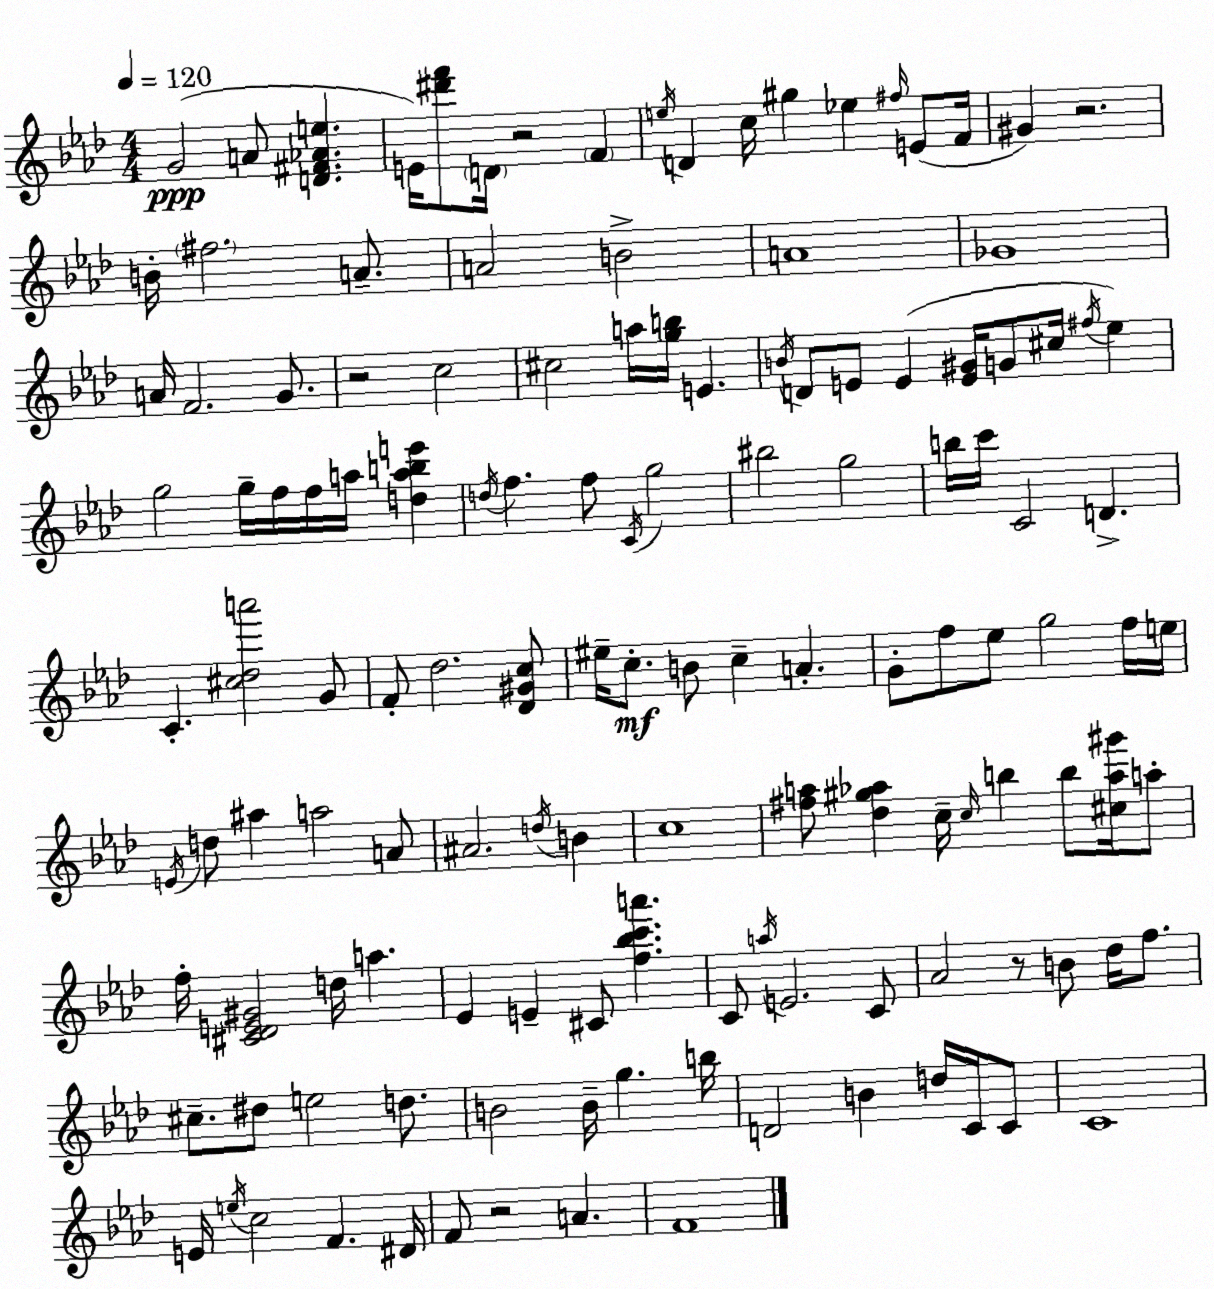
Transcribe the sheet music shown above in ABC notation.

X:1
T:
M:4/4
L:1/8
Q:1/4=120
K:Ab
(!ppp!G4 =A [=D^F_A=e]3 | =E/2) [^d'f'] =D/2 z4 F2 | {/=e/2} =D2 c/2 ^g2 _e2 {^f/2} (=E =F/2 | ^G2) z6 |
.=B/2 ^f6 !tenuto!=A3/2 | =A4 !accent!=B4 | =A8 | _G8 |
=A/2 F6 G3/2 | z4 c4 | ^c4 =a/2 [g=b]/2 =E3 | {/=B/2} =D =E (=E2 [=E^G]/2 =G ^c/2 {/^f/2} _e2) |
g4 !tenuto!g/2 f/2 f/2 =a/2 [=d=a=b=e']2 | {/=d/2} f3 f {/C/2} g4 | ^b4 g4 | =b/2 c'/2 C4 !accent!=D3 |
.C3 [^cd=a']4 G | .F d6 [D^Gc] | !tenuto!^e/2 !mf!.c3/2 =B !tenuto!c2 .=A3 | .G f e g4 f/2 =e/2 |
{/=E/2} =d ^a2 =a4 =A | ^A6 {/=d/2} =B2 | c8 | [^f=a] [d^g_a]2 !tenuto!c/2 {c/2} =b2 =b [^c_a^g']/2 .=a |
.f/2 [^CD=E^G]4 =d/2 =a3 | E2 !tenuto!=E2 ^C [fb=c'=a']3 | C {/=a/2} =E6 C | A4 z =B d/2 f3/2 |
!tenuto!^c3/2 ^d =e4 =d3/2 | =B4 !tenuto!=B/2 g3 =b/2 | =D4 =B2 =d/2 C/2 C | C8 |
=E/2 {/=e/2} c4 F3 ^D/2 | F z4 =A3 | F8 |]